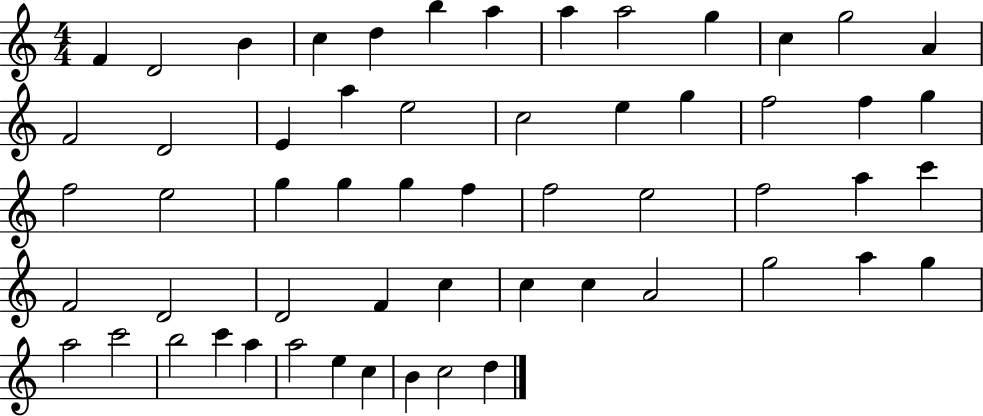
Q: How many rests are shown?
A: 0